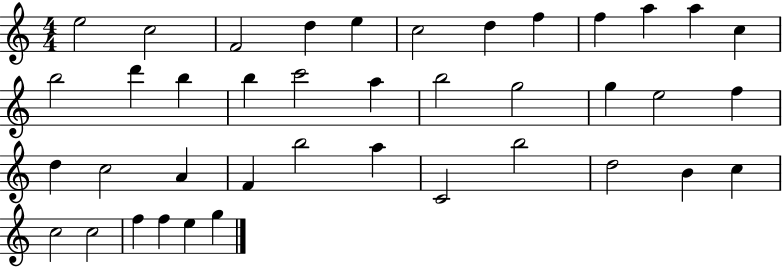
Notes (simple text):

E5/h C5/h F4/h D5/q E5/q C5/h D5/q F5/q F5/q A5/q A5/q C5/q B5/h D6/q B5/q B5/q C6/h A5/q B5/h G5/h G5/q E5/h F5/q D5/q C5/h A4/q F4/q B5/h A5/q C4/h B5/h D5/h B4/q C5/q C5/h C5/h F5/q F5/q E5/q G5/q